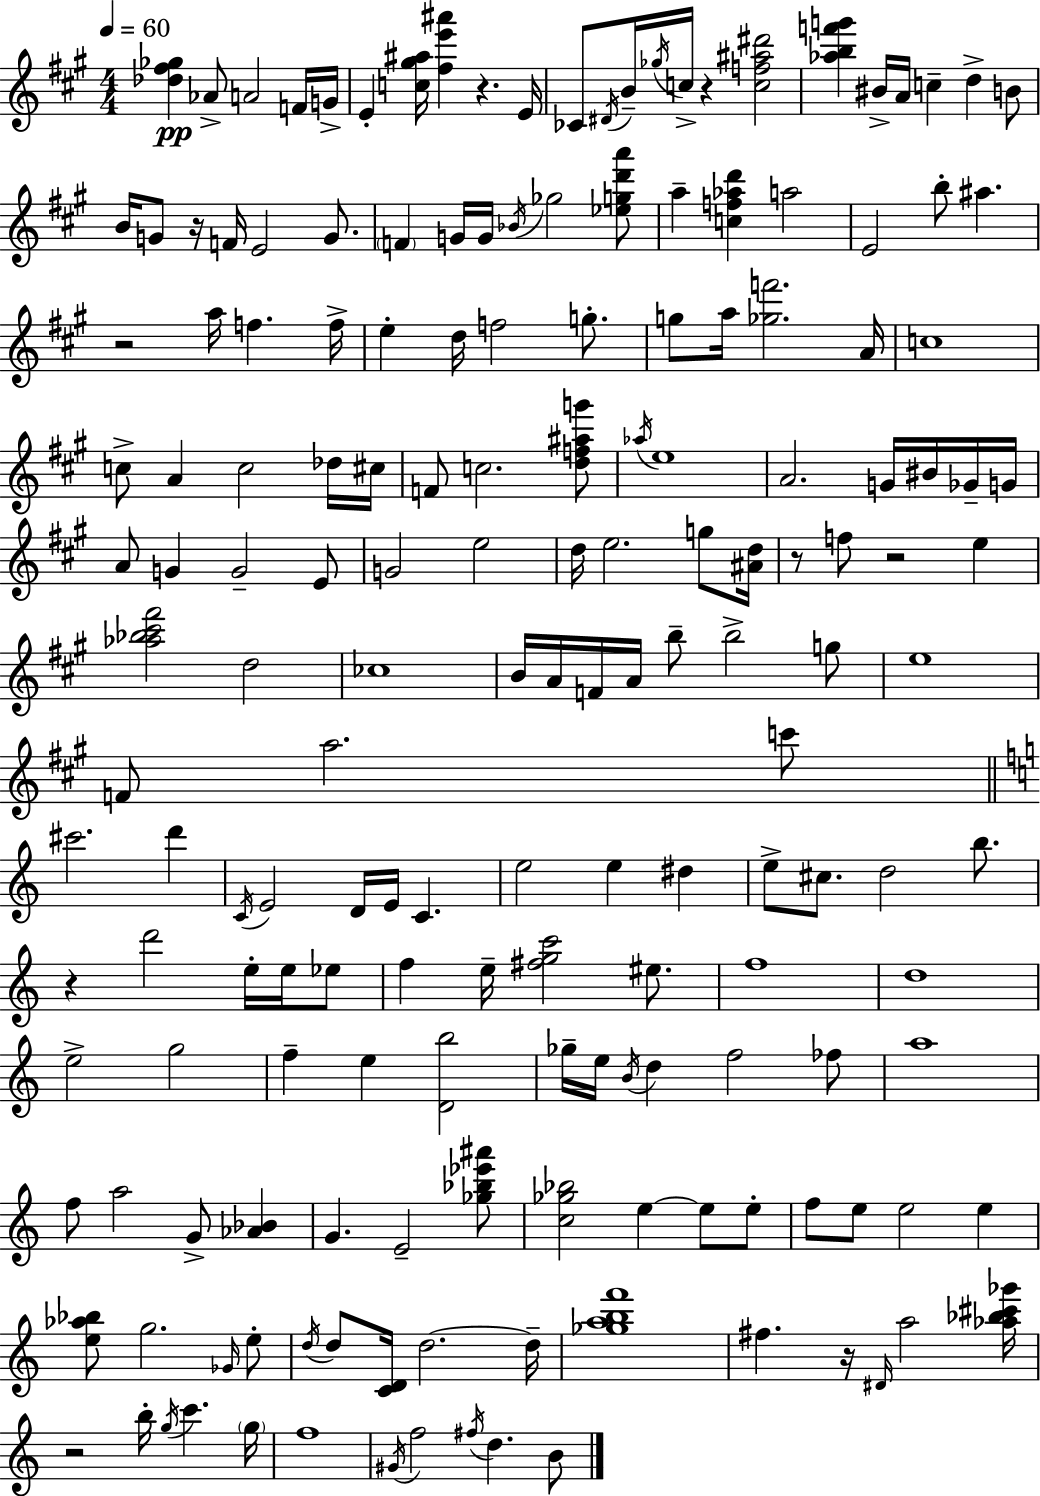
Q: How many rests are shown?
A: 9